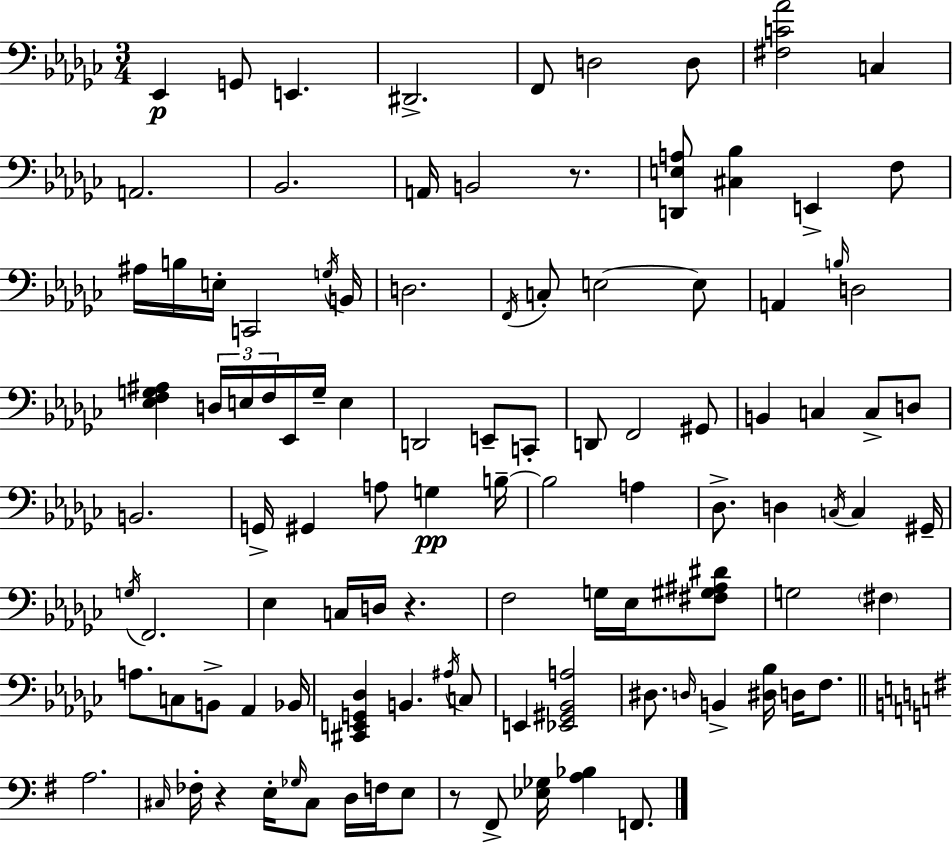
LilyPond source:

{
  \clef bass
  \numericTimeSignature
  \time 3/4
  \key ees \minor
  ees,4\p g,8 e,4. | dis,2.-> | f,8 d2 d8 | <fis c' aes'>2 c4 | \break a,2. | bes,2. | a,16 b,2 r8. | <d, e a>8 <cis bes>4 e,4-> f8 | \break ais16 b16 e16-. c,2 \acciaccatura { g16 } b,16 | d2. | \acciaccatura { f,16 } c8-. e2~ e8 | a,4 \grace { b16 } d2 | \break <ees f g ais>4 \tuplet 3/2 { d16 e16 f16 } ees,16 g16-- e4 | d,2 e,8-- c,8-. | d,8 f,2 gis,8 | b,4 c4 c8-> d8 | \break b,2. | g,16-> gis,4 a8 g4\pp b16--~ | b2 a4 | des8.-> d4 \acciaccatura { c16 } c4 gis,16-- | \break \acciaccatura { g16 } f,2. | ees4 c16 d16 r4. | f2 g16 ees16 <fis gis ais dis'>8 | g2 \parenthesize fis4 | \break a8. c8 b,8-> aes,4 bes,16 | <cis, e, g, des>4 b,4. \acciaccatura { ais16 } c8 | e,4 <ees, gis, bes, a>2 | dis8. \grace { d16 } b,4-> <dis bes>16 d16 f8. | \break \bar "||" \break \key g \major a2. | \grace { cis16 } fes16-. r4 e16-. \grace { ges16 } cis8 d16 f16 e8 | r8 fis,8-> <ees ges>16 <a bes>4 f,8. | \bar "|."
}